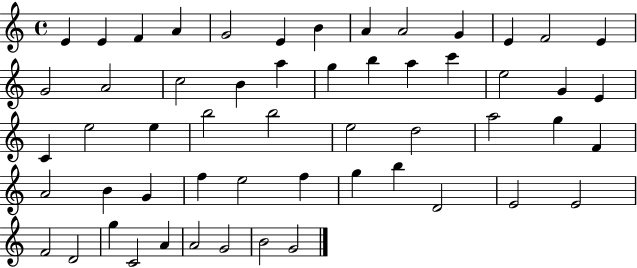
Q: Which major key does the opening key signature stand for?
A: C major